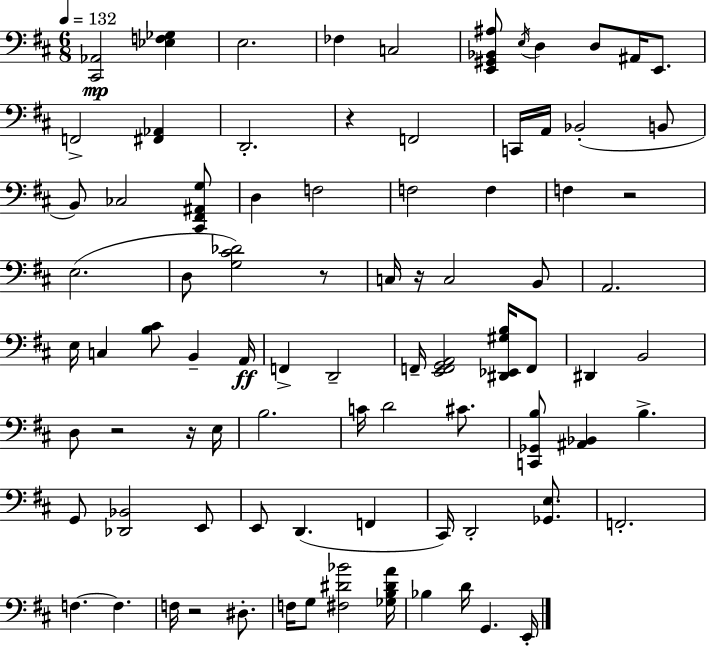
{
  \clef bass
  \numericTimeSignature
  \time 6/8
  \key d \major
  \tempo 4 = 132
  <cis, aes,>2\mp <ees f ges>4 | e2. | fes4 c2 | <e, gis, bes, ais>8 \acciaccatura { e16 } d4 d8 ais,16 e,8. | \break f,2-> <fis, aes,>4 | d,2.-. | r4 f,2 | c,16 a,16 bes,2-.( b,8 | \break b,8) ces2 <cis, fis, ais, g>8 | d4 f2 | f2 f4 | f4 r2 | \break e2.( | d8 <g cis' des'>2) r8 | c16 r16 c2 b,8 | a,2. | \break e16 c4 <b cis'>8 b,4-- a,16\ff | f,4-> d,2-- | f,16-- <e, f, g, a,>2 <dis, ees, gis b>16 f,8 | dis,4 b,2 | \break d8 r2 r16 e16 | b2. | c'16 d'2 cis'8. | <c, ges, b>8 <ais, bes,>4 b4.-> | \break g,8 <des, bes,>2 e,8 | e,8 d,4.( f,4 | cis,16) d,2-. <ges, e>8. | f,2.-. | \break f4.~ f4. | f16 r2 dis8.-. | f16 g8 <fis dis' bes'>2 <ges b dis' a'>16 | bes4 d'16 g,4. e,16-. | \break \bar "|."
}